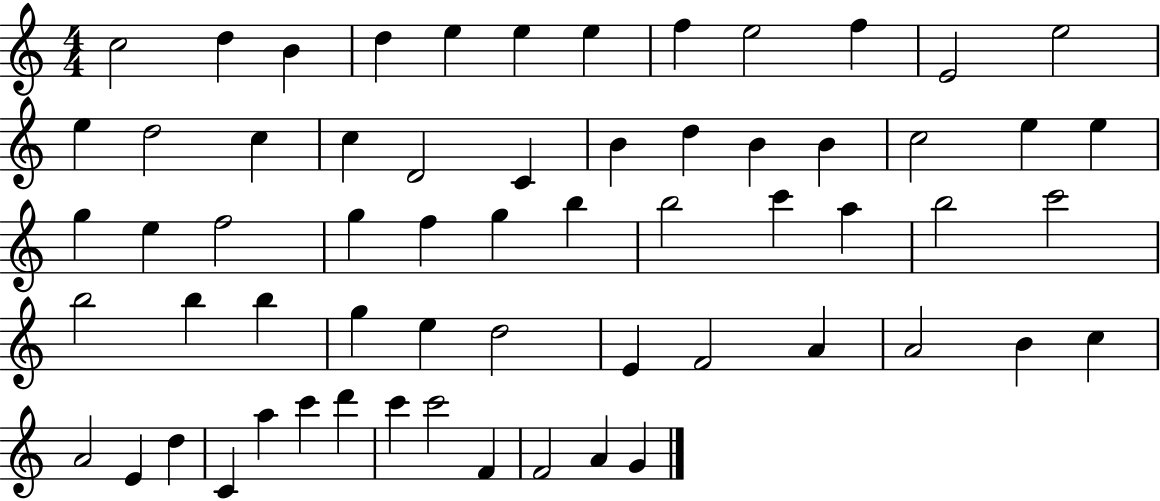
{
  \clef treble
  \numericTimeSignature
  \time 4/4
  \key c \major
  c''2 d''4 b'4 | d''4 e''4 e''4 e''4 | f''4 e''2 f''4 | e'2 e''2 | \break e''4 d''2 c''4 | c''4 d'2 c'4 | b'4 d''4 b'4 b'4 | c''2 e''4 e''4 | \break g''4 e''4 f''2 | g''4 f''4 g''4 b''4 | b''2 c'''4 a''4 | b''2 c'''2 | \break b''2 b''4 b''4 | g''4 e''4 d''2 | e'4 f'2 a'4 | a'2 b'4 c''4 | \break a'2 e'4 d''4 | c'4 a''4 c'''4 d'''4 | c'''4 c'''2 f'4 | f'2 a'4 g'4 | \break \bar "|."
}